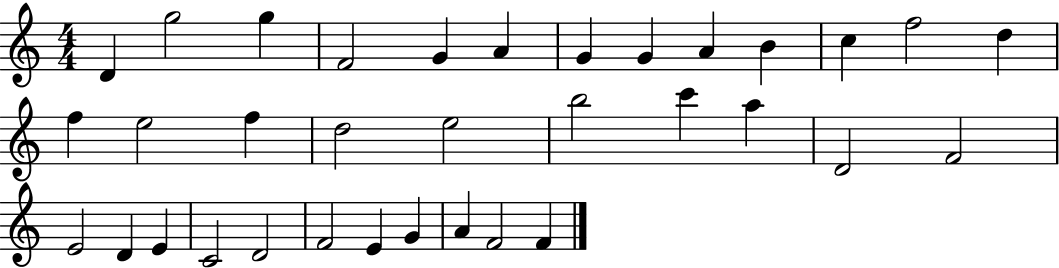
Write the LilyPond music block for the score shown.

{
  \clef treble
  \numericTimeSignature
  \time 4/4
  \key c \major
  d'4 g''2 g''4 | f'2 g'4 a'4 | g'4 g'4 a'4 b'4 | c''4 f''2 d''4 | \break f''4 e''2 f''4 | d''2 e''2 | b''2 c'''4 a''4 | d'2 f'2 | \break e'2 d'4 e'4 | c'2 d'2 | f'2 e'4 g'4 | a'4 f'2 f'4 | \break \bar "|."
}